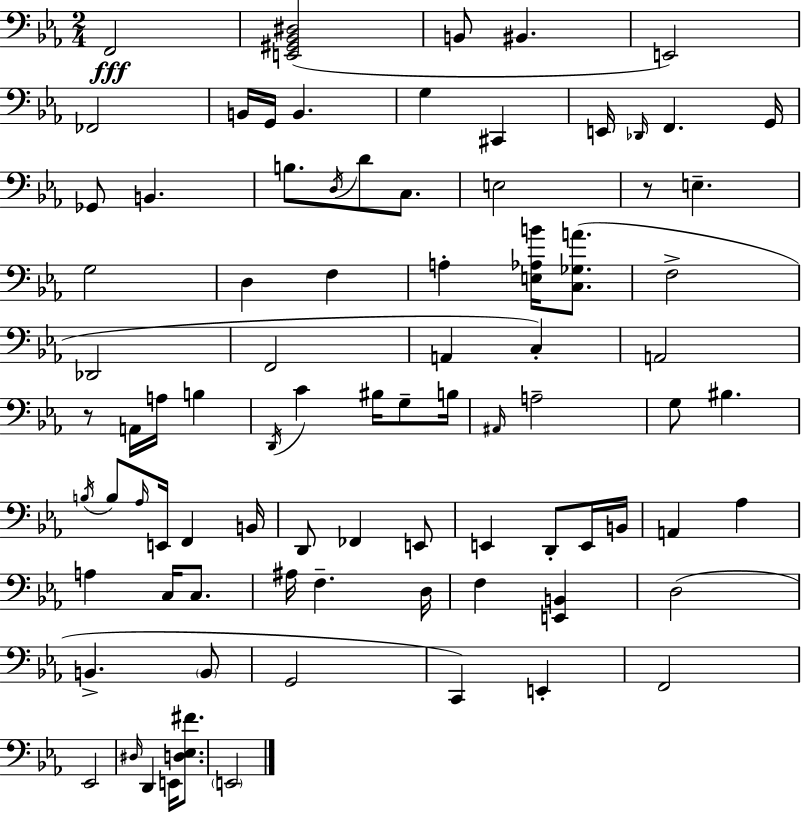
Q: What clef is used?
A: bass